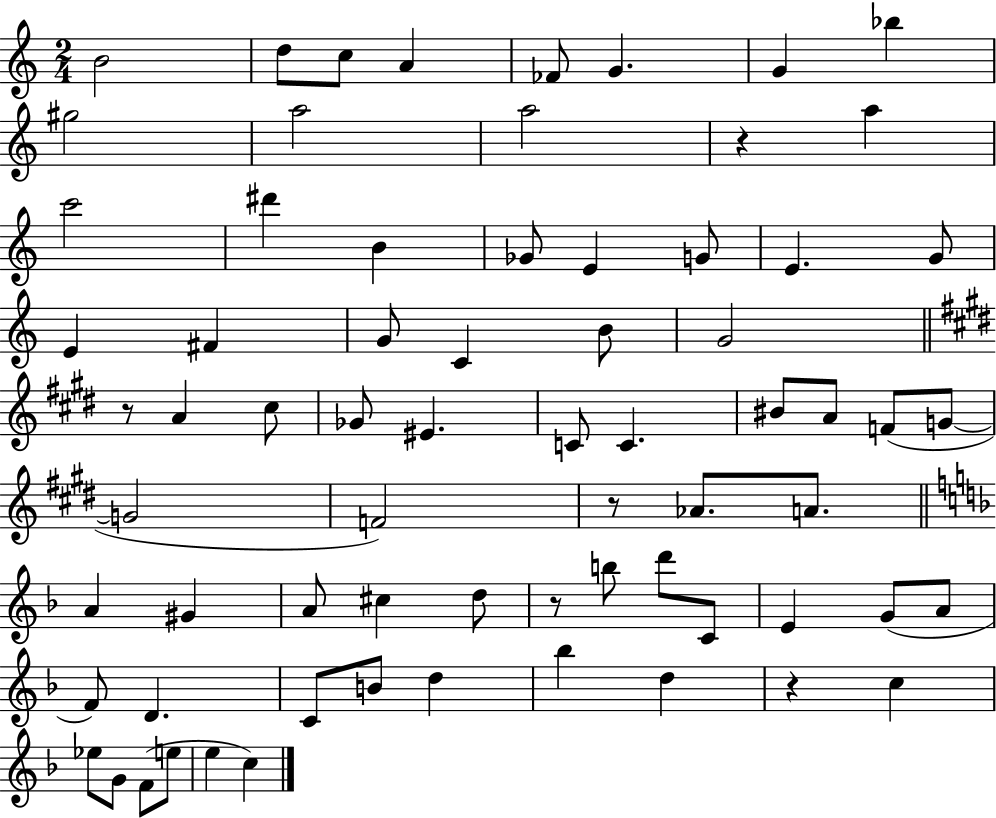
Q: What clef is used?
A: treble